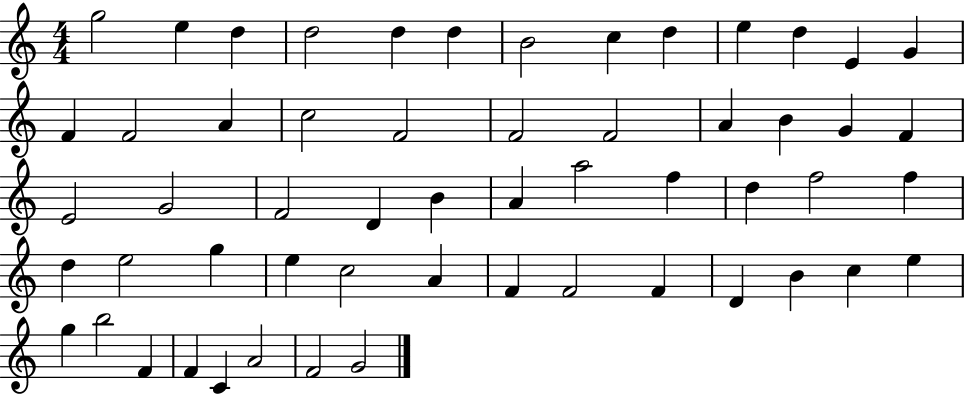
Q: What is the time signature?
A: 4/4